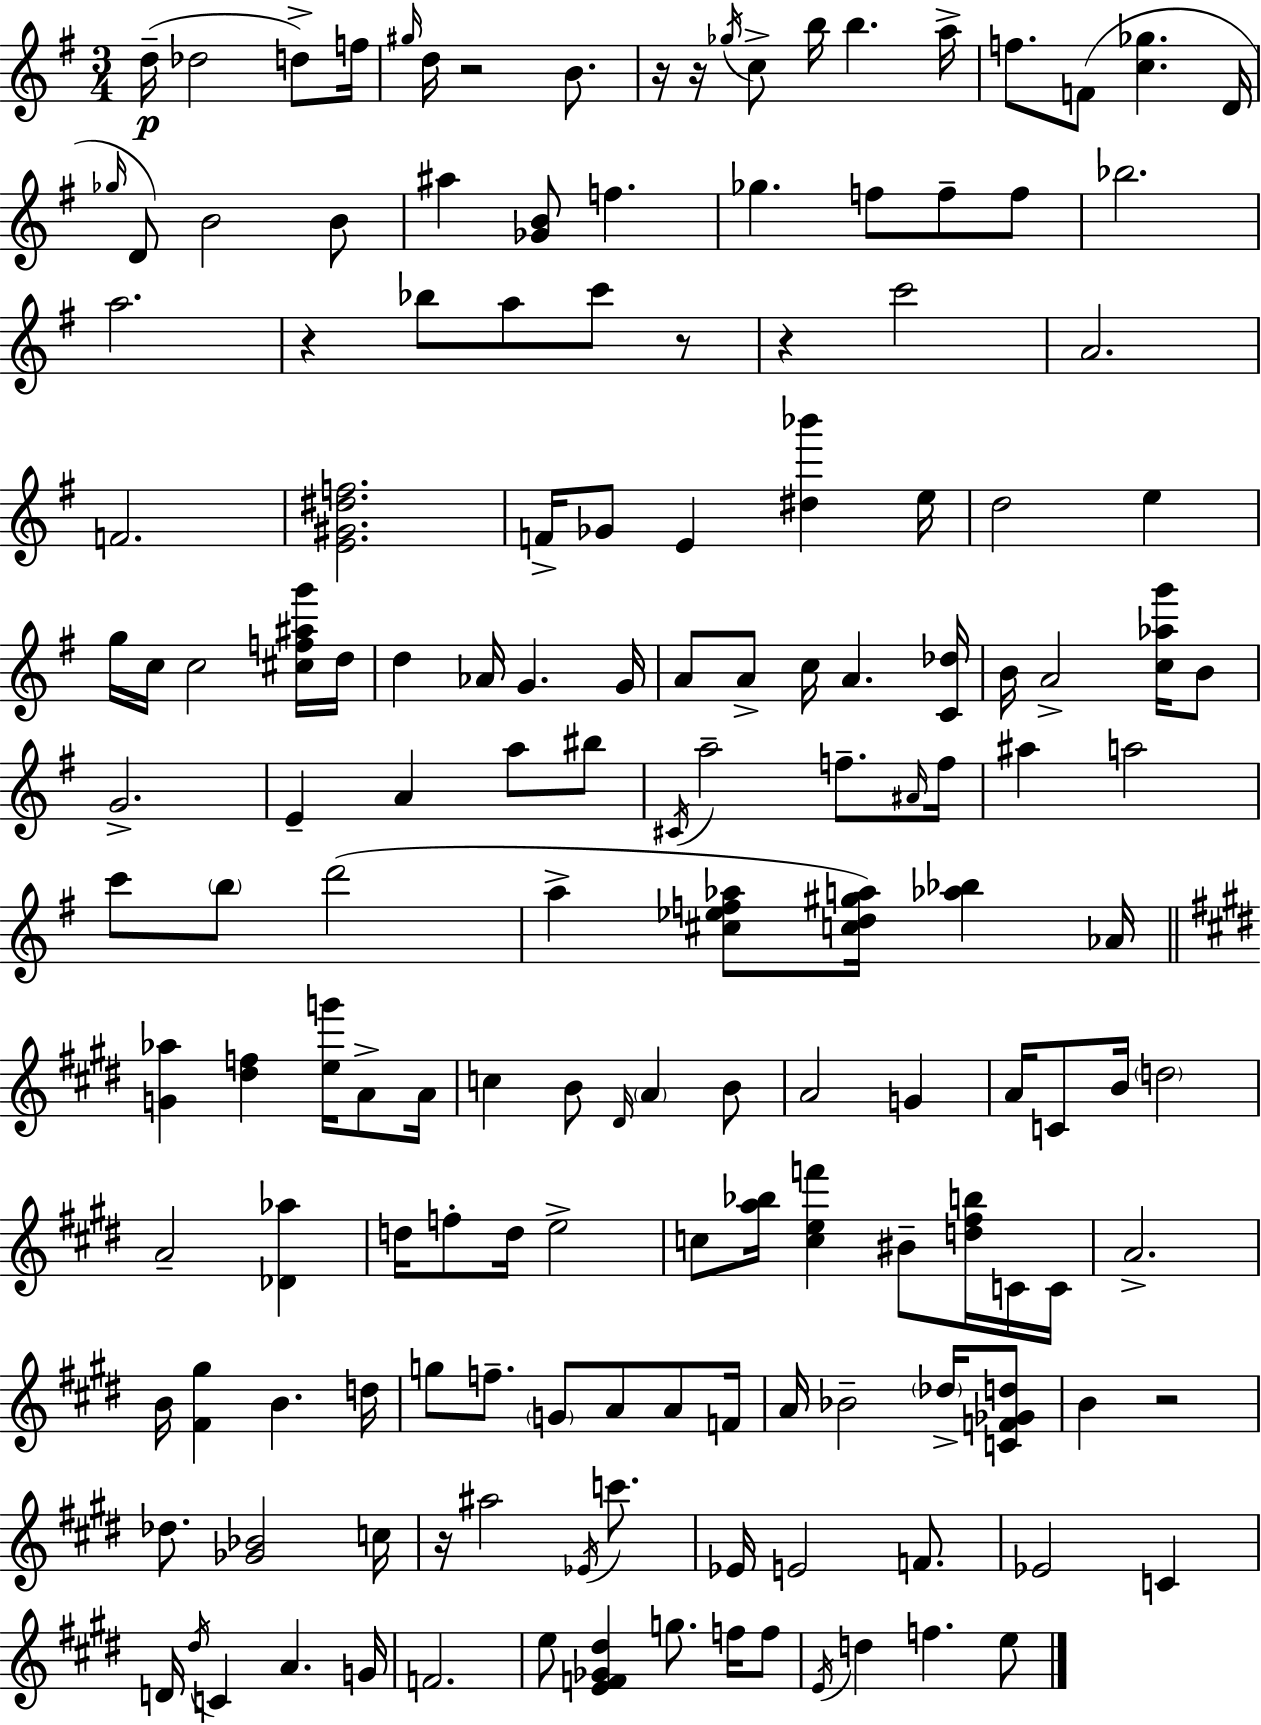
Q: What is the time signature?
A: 3/4